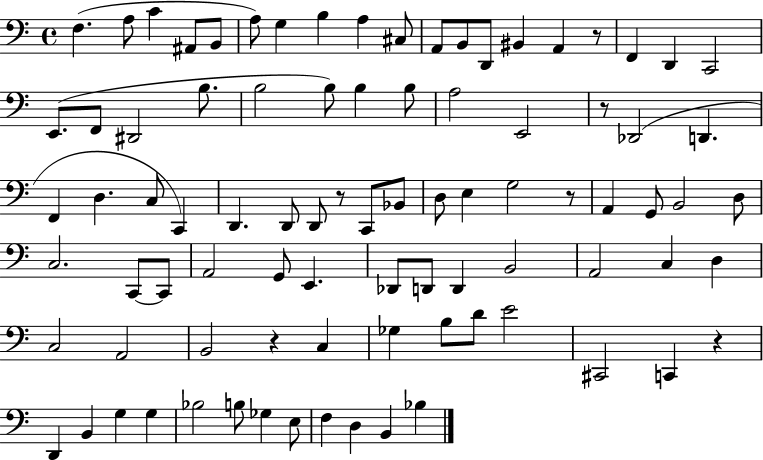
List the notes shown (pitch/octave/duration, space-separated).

F3/q. A3/e C4/q A#2/e B2/e A3/e G3/q B3/q A3/q C#3/e A2/e B2/e D2/e B#2/q A2/q R/e F2/q D2/q C2/h E2/e. F2/e D#2/h B3/e. B3/h B3/e B3/q B3/e A3/h E2/h R/e Db2/h D2/q. F2/q D3/q. C3/e C2/q D2/q. D2/e D2/e R/e C2/e Bb2/e D3/e E3/q G3/h R/e A2/q G2/e B2/h D3/e C3/h. C2/e C2/e A2/h G2/e E2/q. Db2/e D2/e D2/q B2/h A2/h C3/q D3/q C3/h A2/h B2/h R/q C3/q Gb3/q B3/e D4/e E4/h C#2/h C2/q R/q D2/q B2/q G3/q G3/q Bb3/h B3/e Gb3/q E3/e F3/q D3/q B2/q Bb3/q